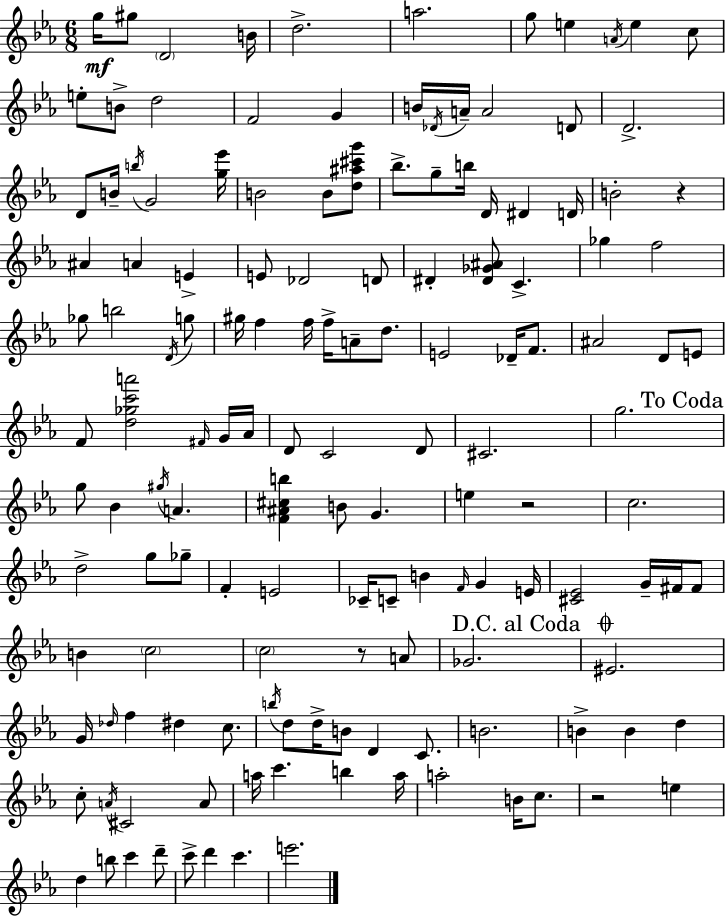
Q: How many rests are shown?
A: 4